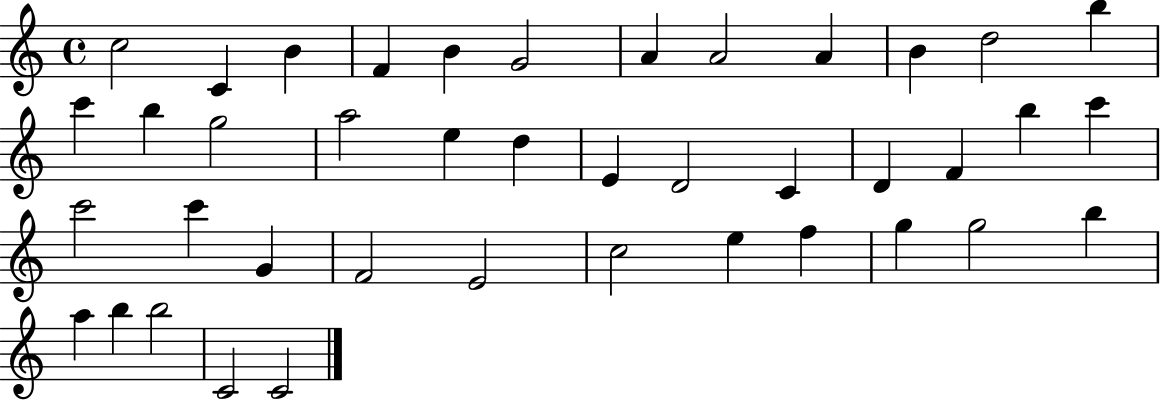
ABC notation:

X:1
T:
M:C
L:1/8
K:C
c4 C2 B2 | F2 B2 G4 | A2 A4 A2 | B2 d4 b2 |
c'2 b2 g4 | a4 e2 d2 | E2 D4 C2 | D2 F2 b2 c'2 |
c'4 c'2 G2 | F4 E4 | c4 e2 f2 | g2 g4 b2 |
a2 b2 b4 | C4 C4 |]